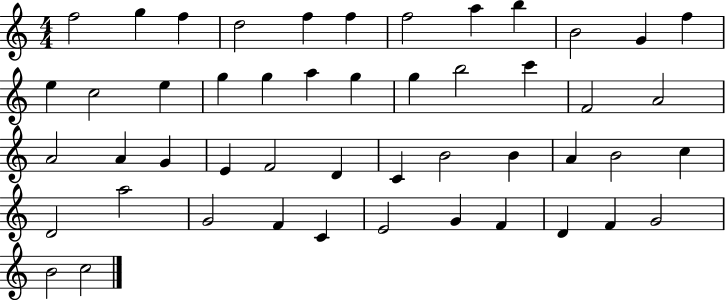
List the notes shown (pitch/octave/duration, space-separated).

F5/h G5/q F5/q D5/h F5/q F5/q F5/h A5/q B5/q B4/h G4/q F5/q E5/q C5/h E5/q G5/q G5/q A5/q G5/q G5/q B5/h C6/q F4/h A4/h A4/h A4/q G4/q E4/q F4/h D4/q C4/q B4/h B4/q A4/q B4/h C5/q D4/h A5/h G4/h F4/q C4/q E4/h G4/q F4/q D4/q F4/q G4/h B4/h C5/h